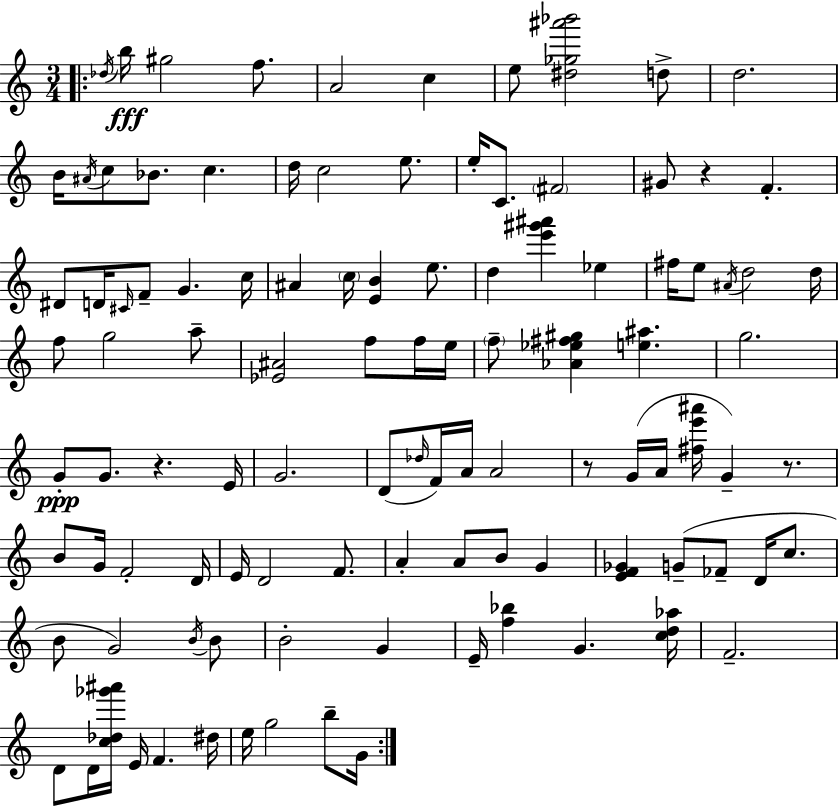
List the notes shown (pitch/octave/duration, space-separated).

{Db5/s} B5/s G#5/h F5/e. A4/h C5/q E5/e [D#5,Gb5,A#6,Bb6]/h D5/e D5/h. B4/s {A#4/s} C5/e Bb4/e. C5/q. D5/s C5/h E5/e. E5/s C4/e. F#4/h G#4/e R/q F4/q. D#4/e D4/s {C#4/s} F4/e G4/q. C5/s A#4/q C5/s [E4,B4]/q E5/e. D5/q [E6,G#6,A#6]/q Eb5/q F#5/s E5/e {A#4/s} D5/h D5/s F5/e G5/h A5/e [Eb4,A#4]/h F5/e F5/s E5/s F5/e [Ab4,Eb5,F#5,G#5]/q [E5,A#5]/q. G5/h. G4/e G4/e. R/q. E4/s G4/h. D4/e {Db5/s} F4/s A4/s A4/h R/e G4/s A4/s [F#5,E6,A#6]/s G4/q R/e. B4/e G4/s F4/h D4/s E4/s D4/h F4/e. A4/q A4/e B4/e G4/q [E4,F4,Gb4]/q G4/e Fb4/e D4/s C5/e. B4/e G4/h {B4/s} B4/e B4/h G4/q E4/s [F5,Bb5]/q G4/q. [C5,D5,Ab5]/s F4/h. D4/e D4/s [C5,Db5,Gb6,A#6]/s E4/s F4/q. D#5/s E5/s G5/h B5/e G4/s